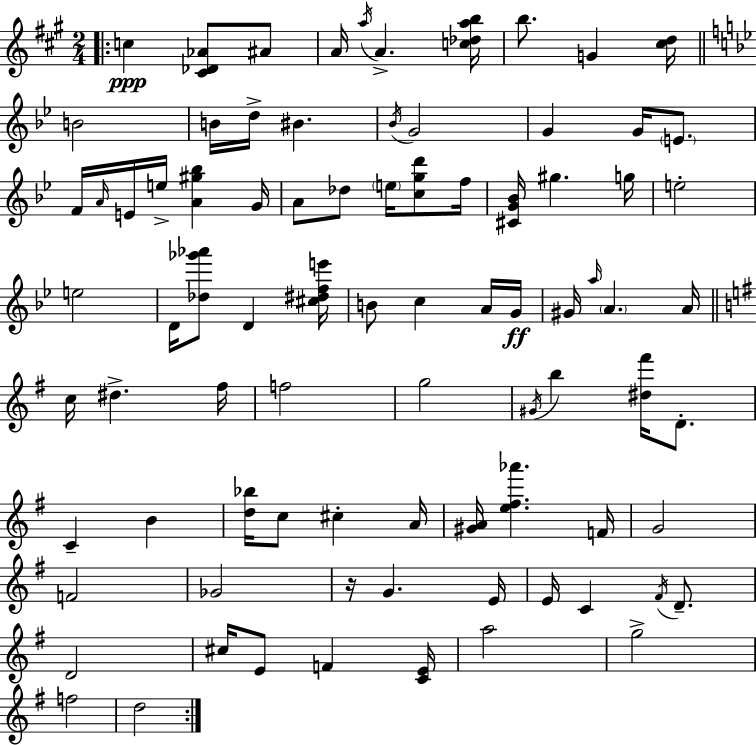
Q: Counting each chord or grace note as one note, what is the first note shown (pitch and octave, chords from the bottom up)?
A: C5